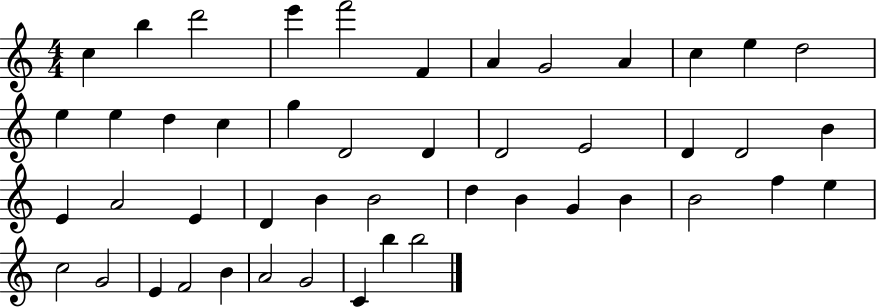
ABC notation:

X:1
T:
M:4/4
L:1/8
K:C
c2 b2 d'4 | e'2 f'4 F2 | A2 G4 A2 | c2 e2 d4 |
e2 e2 d2 c2 | g2 D4 D2 | D4 E4 | D2 D4 B2 |
E2 A4 E2 | D2 B2 B4 | d2 B2 G2 B2 | B4 f2 e2 |
c4 G4 | E2 F4 B2 | A4 G4 | C2 b2 b4 |]